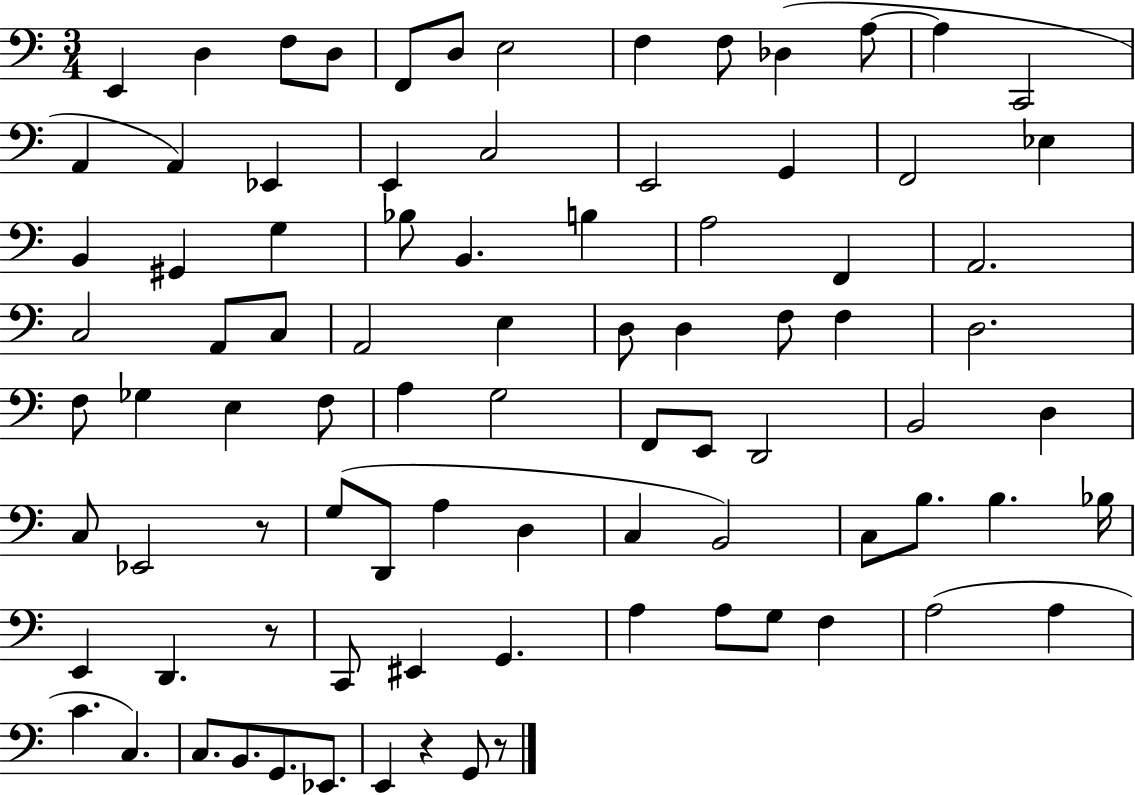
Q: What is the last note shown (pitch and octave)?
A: G2